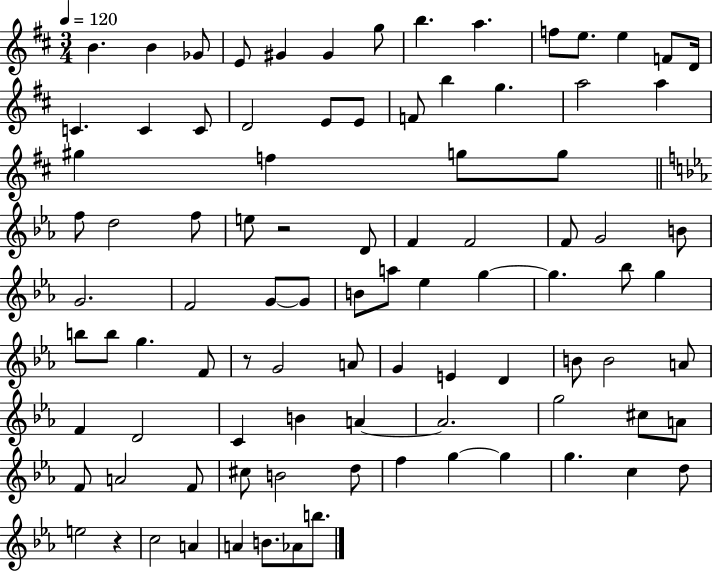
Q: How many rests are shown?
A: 3